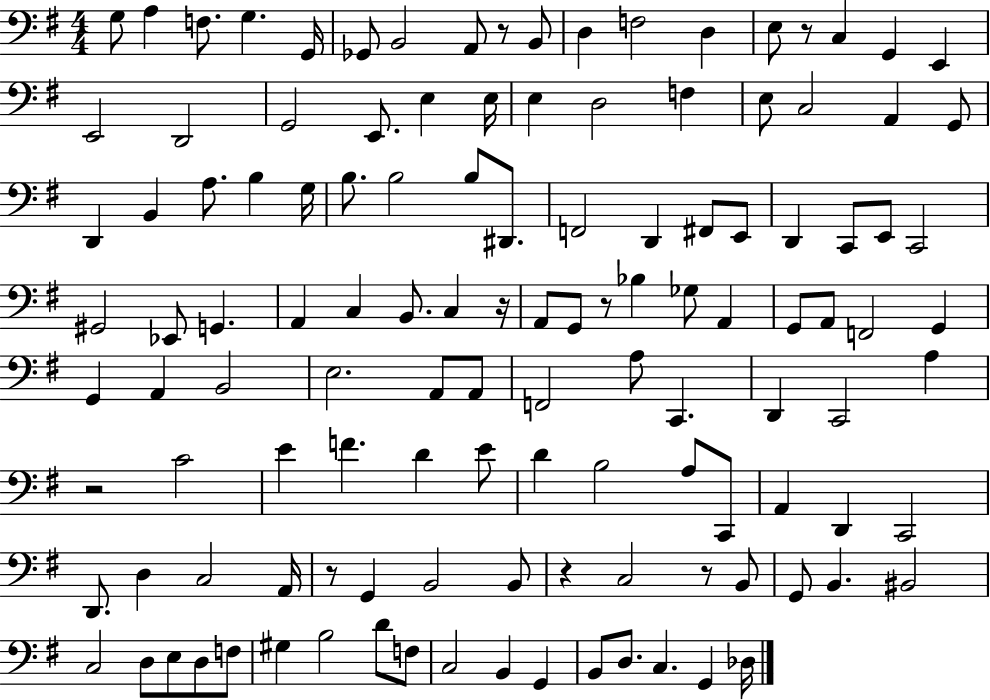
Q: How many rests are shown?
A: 8